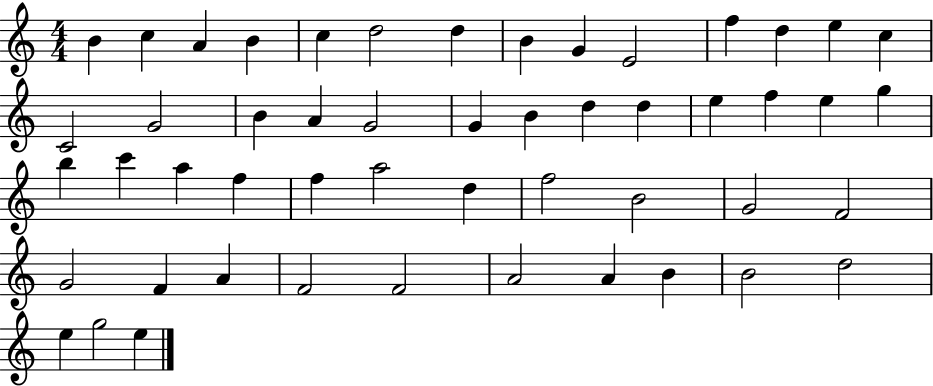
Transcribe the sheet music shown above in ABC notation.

X:1
T:
M:4/4
L:1/8
K:C
B2 c2 A2 B2 | c2 d4 d2 | B2 G2 E4 | f2 d2 e2 c2 |
C4 G4 | B2 A2 G4 | G2 B2 d2 d2 | e2 f2 e2 g2 |
b2 c'2 a2 f2 | f2 a4 d2 | f4 B4 | G4 F4 |
G4 F2 A2 | F4 F4 | A4 A2 B2 | B4 d4 |
e2 g4 e2 |]